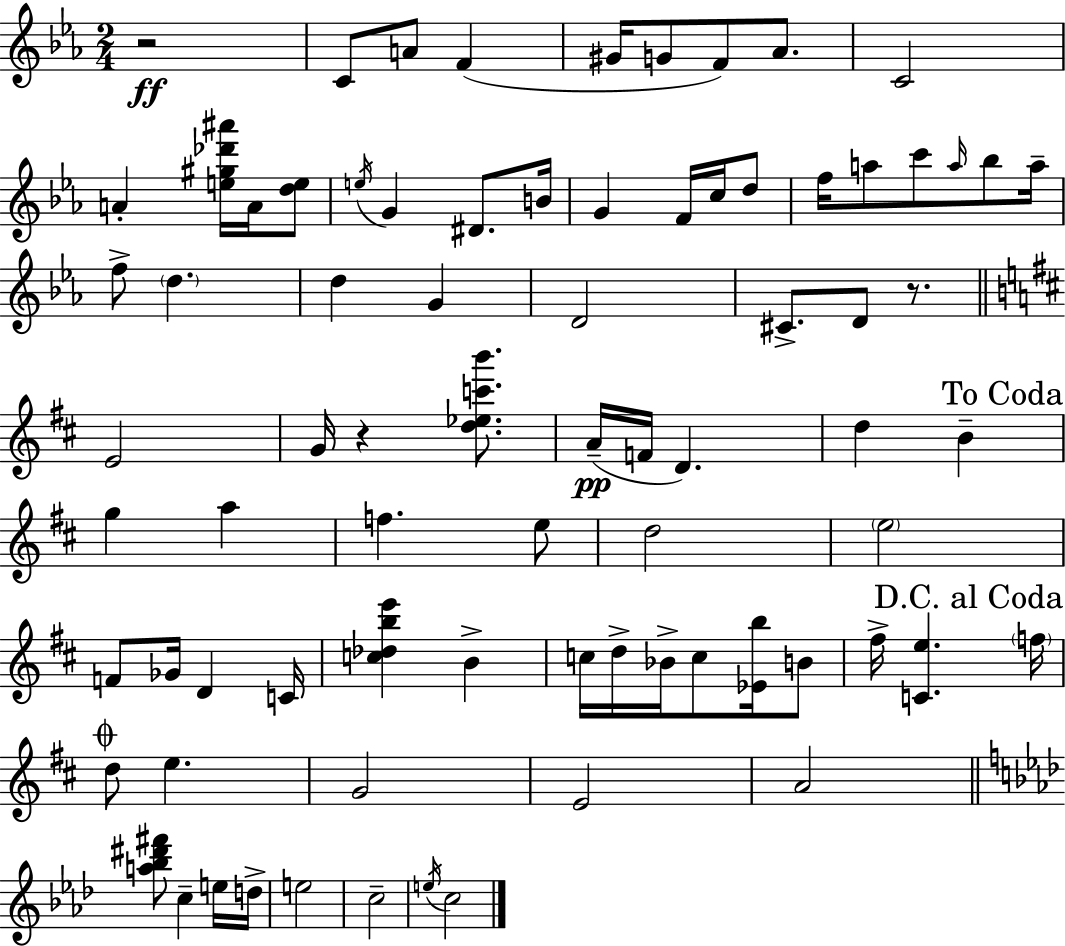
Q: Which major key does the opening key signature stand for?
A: Eb major